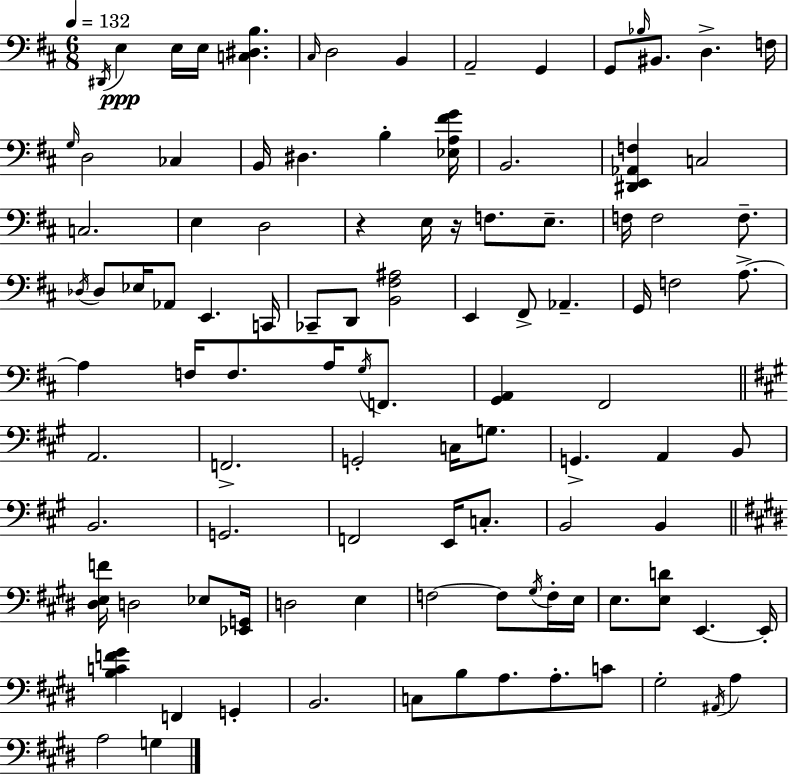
X:1
T:
M:6/8
L:1/8
Q:1/4=132
K:D clef=bass
{/^D,,/2} !ppp!E,2 E,/2 E,/2 [=C,^D,B,]3 | {C,/2} D,4 B,,2 | !tenuto!A,,4 G,,2 | G,, {_B,/2} ^B,,3/2 !accent!D,3 =F,/2 |
{G,/2} D,4 _C,2 | B,,/2 ^D,3 .B,2 [_E,A,FG]/2 | B,,6 | [^D,,E,,_A,,=F,]2 =C,4 |
=C,6 | E,2 D,4 | z2 E,/2 z/2 =F,3/2 !tenuto!E,3/2 | =F,/2 =F,4 !tenuto!=F,3/2 |
{/_D,/2} _D, _E,/2 _A,, =E,,3 =C,,/2 | !tenuto!_C,, D,, [B,,F,^A,]4 | E,,2 !accent!F,, !tenuto!_A,,3 | G,,/2 =F,4 !accent!A,3/2- |
A,2 =F,/2 =F,3/2 A,/2 {/G,/2} =F,,3/2 | [G,,A,,]2 F,,4 ||
K:A clef=bass
A,,6 | !accent!=F,,6 | .=G,,4 =C,/2 =G,3/2 | !accent!=G,,3 A,,2 B,, |
B,,6 | =G,,6 | =F,,4 E,,/2 .=C,3/2 | B,,4 B,,2 ||
K:E clef=bass
[D,E,=F]/2 =D,4 _E, [_E,,=G,,]/2 | =D,4 E,2 | =F,4- =F, {/G,/2} .=F,/2 E,/2 | E,3/2 [E,=D] E,,3- .E,,/2 |
[B,=C=FG]2 =F,,2 .=G,,2 | B,,6 | =C, B, A,3/2 .A,3/2 =C | .G,4 {/^A,,/2} =A,2 |
A,4 =G,2 |]